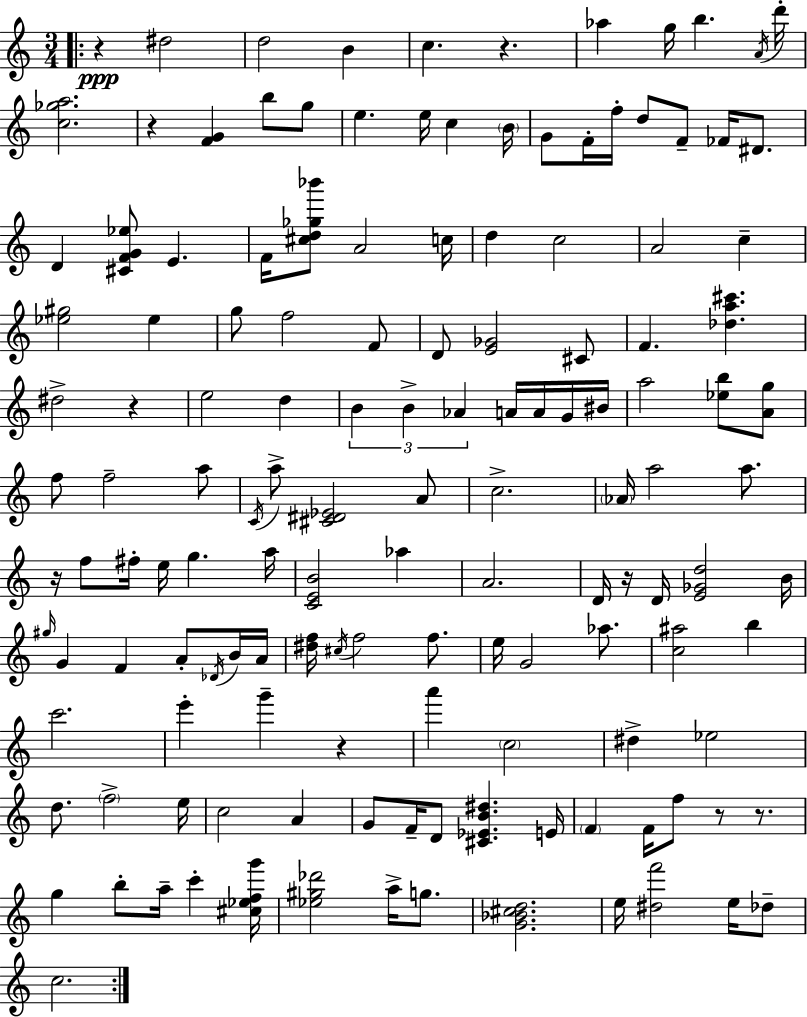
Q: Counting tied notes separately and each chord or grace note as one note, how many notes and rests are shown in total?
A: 140